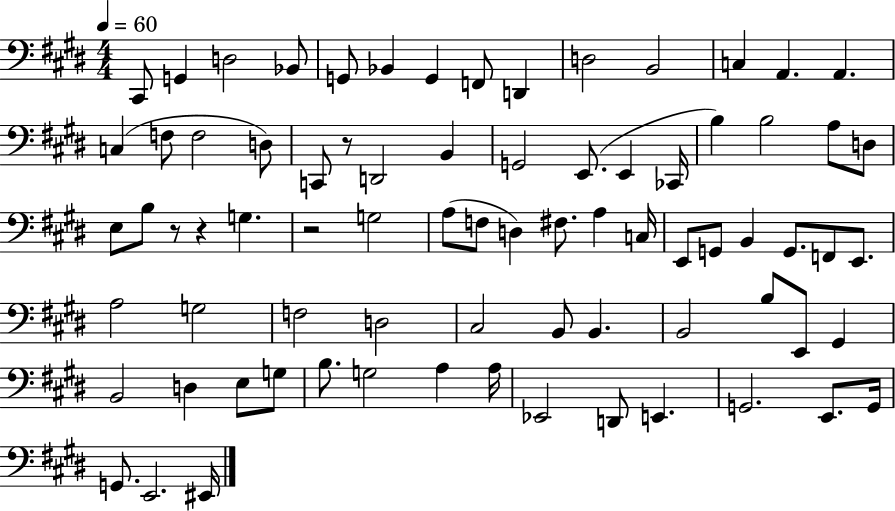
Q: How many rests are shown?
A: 4